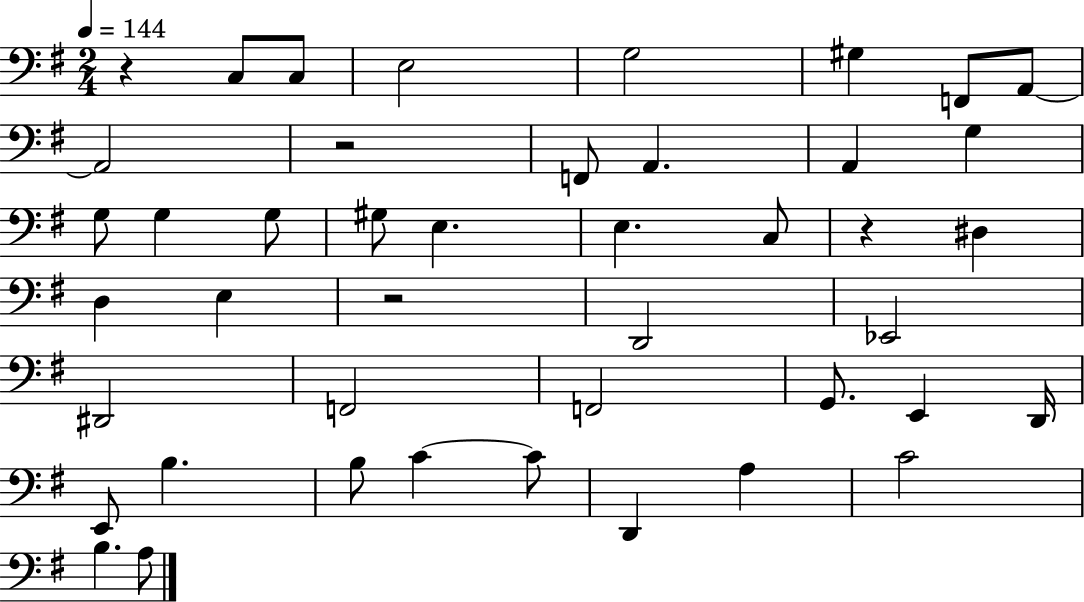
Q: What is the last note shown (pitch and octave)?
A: A3